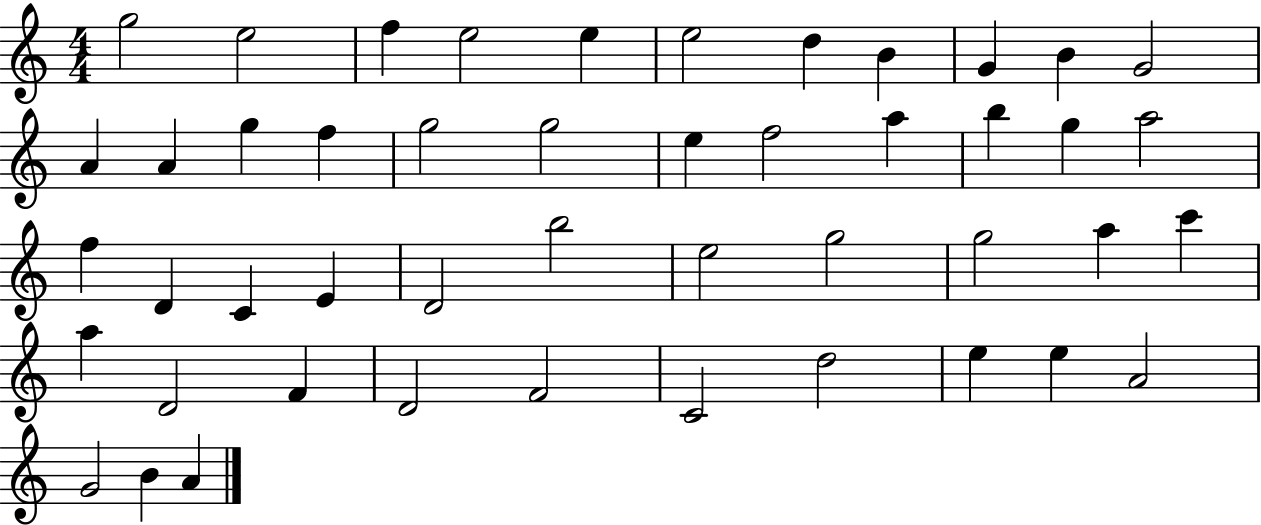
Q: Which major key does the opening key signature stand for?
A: C major